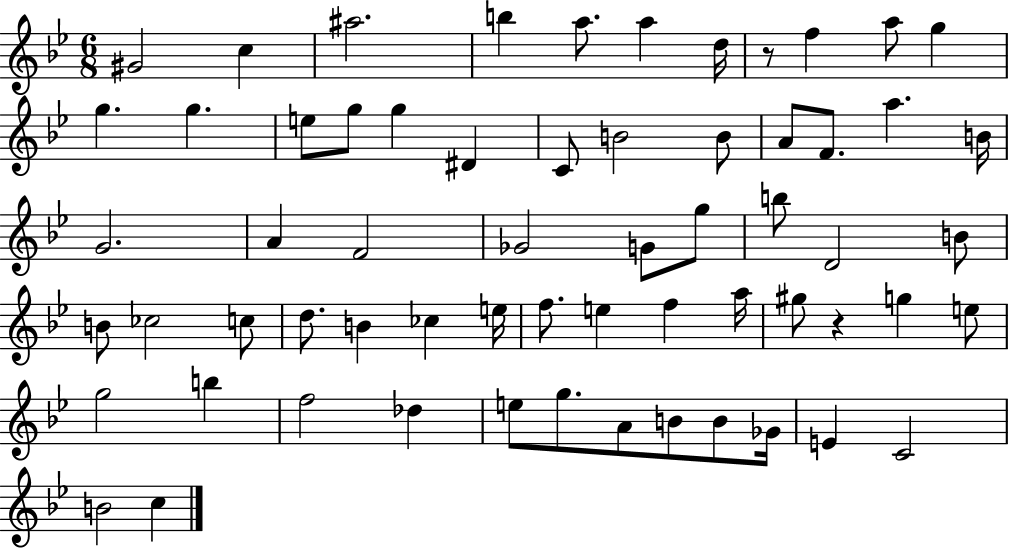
G#4/h C5/q A#5/h. B5/q A5/e. A5/q D5/s R/e F5/q A5/e G5/q G5/q. G5/q. E5/e G5/e G5/q D#4/q C4/e B4/h B4/e A4/e F4/e. A5/q. B4/s G4/h. A4/q F4/h Gb4/h G4/e G5/e B5/e D4/h B4/e B4/e Cb5/h C5/e D5/e. B4/q Cb5/q E5/s F5/e. E5/q F5/q A5/s G#5/e R/q G5/q E5/e G5/h B5/q F5/h Db5/q E5/e G5/e. A4/e B4/e B4/e Gb4/s E4/q C4/h B4/h C5/q